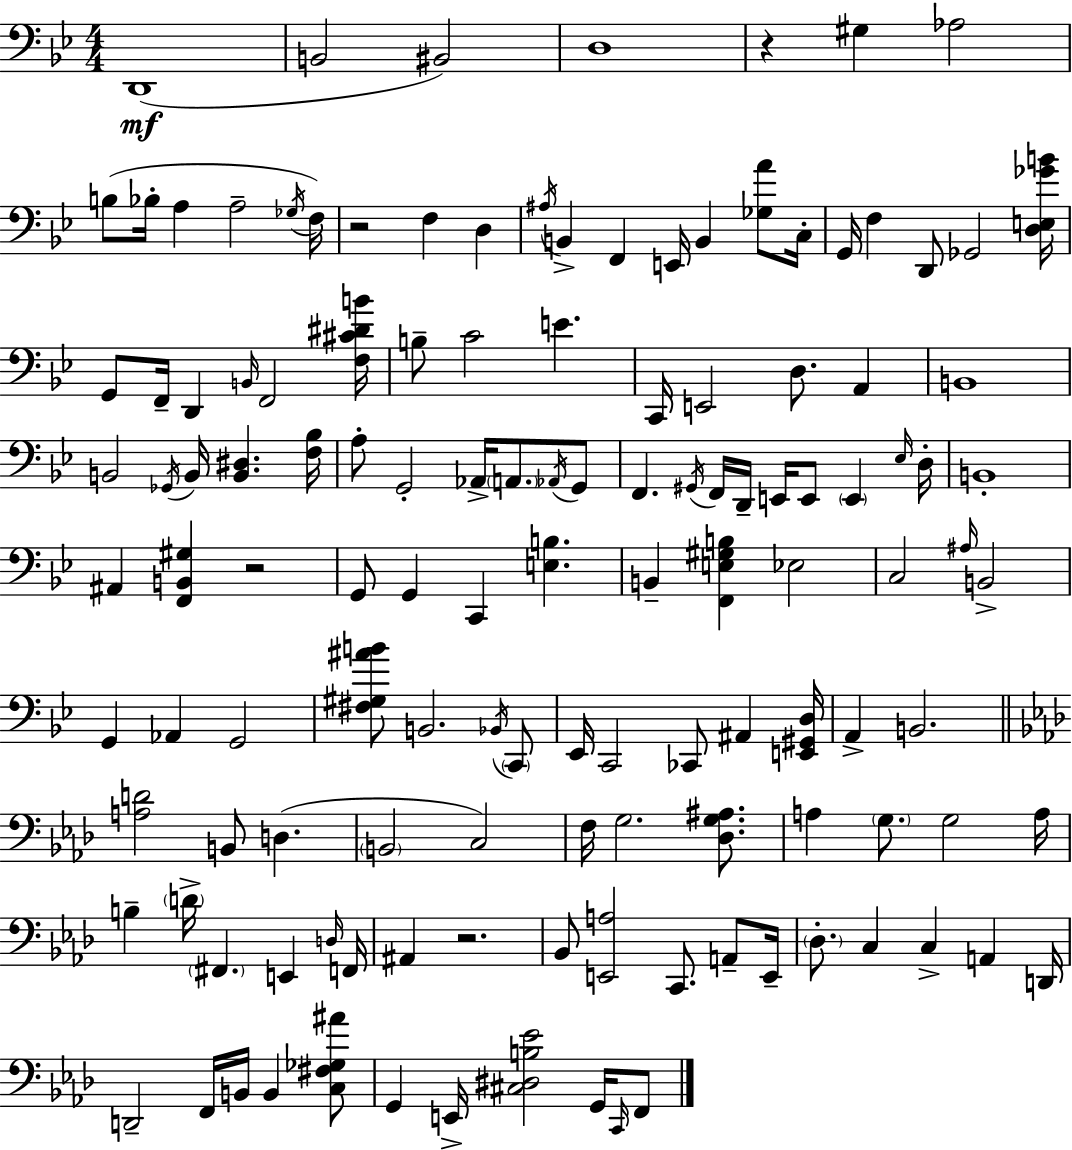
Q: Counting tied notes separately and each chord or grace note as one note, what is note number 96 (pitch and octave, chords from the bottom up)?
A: A3